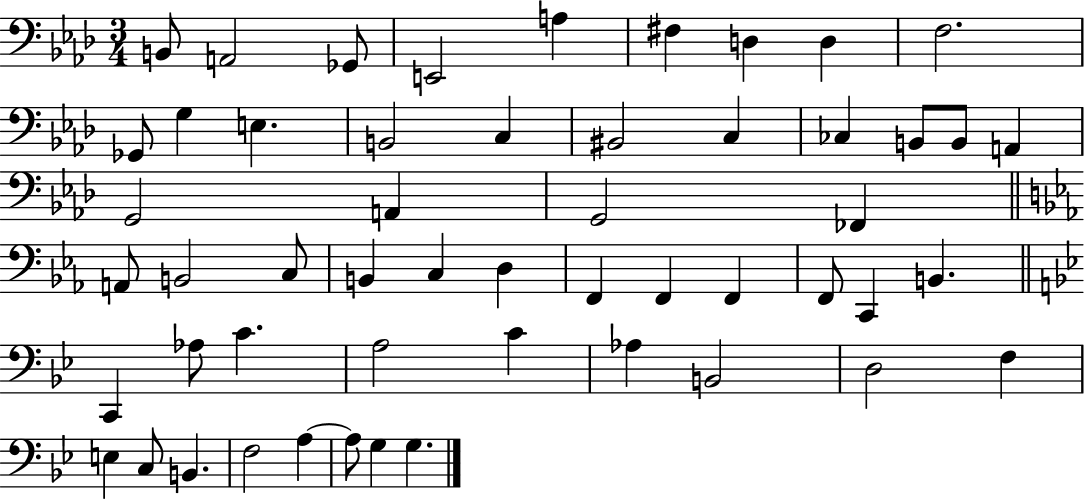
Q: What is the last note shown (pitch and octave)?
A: G3